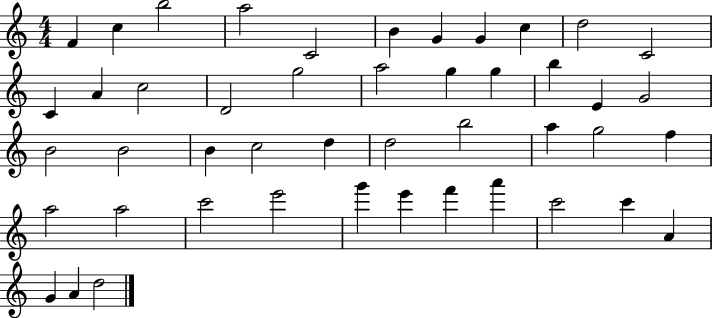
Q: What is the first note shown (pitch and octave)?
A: F4